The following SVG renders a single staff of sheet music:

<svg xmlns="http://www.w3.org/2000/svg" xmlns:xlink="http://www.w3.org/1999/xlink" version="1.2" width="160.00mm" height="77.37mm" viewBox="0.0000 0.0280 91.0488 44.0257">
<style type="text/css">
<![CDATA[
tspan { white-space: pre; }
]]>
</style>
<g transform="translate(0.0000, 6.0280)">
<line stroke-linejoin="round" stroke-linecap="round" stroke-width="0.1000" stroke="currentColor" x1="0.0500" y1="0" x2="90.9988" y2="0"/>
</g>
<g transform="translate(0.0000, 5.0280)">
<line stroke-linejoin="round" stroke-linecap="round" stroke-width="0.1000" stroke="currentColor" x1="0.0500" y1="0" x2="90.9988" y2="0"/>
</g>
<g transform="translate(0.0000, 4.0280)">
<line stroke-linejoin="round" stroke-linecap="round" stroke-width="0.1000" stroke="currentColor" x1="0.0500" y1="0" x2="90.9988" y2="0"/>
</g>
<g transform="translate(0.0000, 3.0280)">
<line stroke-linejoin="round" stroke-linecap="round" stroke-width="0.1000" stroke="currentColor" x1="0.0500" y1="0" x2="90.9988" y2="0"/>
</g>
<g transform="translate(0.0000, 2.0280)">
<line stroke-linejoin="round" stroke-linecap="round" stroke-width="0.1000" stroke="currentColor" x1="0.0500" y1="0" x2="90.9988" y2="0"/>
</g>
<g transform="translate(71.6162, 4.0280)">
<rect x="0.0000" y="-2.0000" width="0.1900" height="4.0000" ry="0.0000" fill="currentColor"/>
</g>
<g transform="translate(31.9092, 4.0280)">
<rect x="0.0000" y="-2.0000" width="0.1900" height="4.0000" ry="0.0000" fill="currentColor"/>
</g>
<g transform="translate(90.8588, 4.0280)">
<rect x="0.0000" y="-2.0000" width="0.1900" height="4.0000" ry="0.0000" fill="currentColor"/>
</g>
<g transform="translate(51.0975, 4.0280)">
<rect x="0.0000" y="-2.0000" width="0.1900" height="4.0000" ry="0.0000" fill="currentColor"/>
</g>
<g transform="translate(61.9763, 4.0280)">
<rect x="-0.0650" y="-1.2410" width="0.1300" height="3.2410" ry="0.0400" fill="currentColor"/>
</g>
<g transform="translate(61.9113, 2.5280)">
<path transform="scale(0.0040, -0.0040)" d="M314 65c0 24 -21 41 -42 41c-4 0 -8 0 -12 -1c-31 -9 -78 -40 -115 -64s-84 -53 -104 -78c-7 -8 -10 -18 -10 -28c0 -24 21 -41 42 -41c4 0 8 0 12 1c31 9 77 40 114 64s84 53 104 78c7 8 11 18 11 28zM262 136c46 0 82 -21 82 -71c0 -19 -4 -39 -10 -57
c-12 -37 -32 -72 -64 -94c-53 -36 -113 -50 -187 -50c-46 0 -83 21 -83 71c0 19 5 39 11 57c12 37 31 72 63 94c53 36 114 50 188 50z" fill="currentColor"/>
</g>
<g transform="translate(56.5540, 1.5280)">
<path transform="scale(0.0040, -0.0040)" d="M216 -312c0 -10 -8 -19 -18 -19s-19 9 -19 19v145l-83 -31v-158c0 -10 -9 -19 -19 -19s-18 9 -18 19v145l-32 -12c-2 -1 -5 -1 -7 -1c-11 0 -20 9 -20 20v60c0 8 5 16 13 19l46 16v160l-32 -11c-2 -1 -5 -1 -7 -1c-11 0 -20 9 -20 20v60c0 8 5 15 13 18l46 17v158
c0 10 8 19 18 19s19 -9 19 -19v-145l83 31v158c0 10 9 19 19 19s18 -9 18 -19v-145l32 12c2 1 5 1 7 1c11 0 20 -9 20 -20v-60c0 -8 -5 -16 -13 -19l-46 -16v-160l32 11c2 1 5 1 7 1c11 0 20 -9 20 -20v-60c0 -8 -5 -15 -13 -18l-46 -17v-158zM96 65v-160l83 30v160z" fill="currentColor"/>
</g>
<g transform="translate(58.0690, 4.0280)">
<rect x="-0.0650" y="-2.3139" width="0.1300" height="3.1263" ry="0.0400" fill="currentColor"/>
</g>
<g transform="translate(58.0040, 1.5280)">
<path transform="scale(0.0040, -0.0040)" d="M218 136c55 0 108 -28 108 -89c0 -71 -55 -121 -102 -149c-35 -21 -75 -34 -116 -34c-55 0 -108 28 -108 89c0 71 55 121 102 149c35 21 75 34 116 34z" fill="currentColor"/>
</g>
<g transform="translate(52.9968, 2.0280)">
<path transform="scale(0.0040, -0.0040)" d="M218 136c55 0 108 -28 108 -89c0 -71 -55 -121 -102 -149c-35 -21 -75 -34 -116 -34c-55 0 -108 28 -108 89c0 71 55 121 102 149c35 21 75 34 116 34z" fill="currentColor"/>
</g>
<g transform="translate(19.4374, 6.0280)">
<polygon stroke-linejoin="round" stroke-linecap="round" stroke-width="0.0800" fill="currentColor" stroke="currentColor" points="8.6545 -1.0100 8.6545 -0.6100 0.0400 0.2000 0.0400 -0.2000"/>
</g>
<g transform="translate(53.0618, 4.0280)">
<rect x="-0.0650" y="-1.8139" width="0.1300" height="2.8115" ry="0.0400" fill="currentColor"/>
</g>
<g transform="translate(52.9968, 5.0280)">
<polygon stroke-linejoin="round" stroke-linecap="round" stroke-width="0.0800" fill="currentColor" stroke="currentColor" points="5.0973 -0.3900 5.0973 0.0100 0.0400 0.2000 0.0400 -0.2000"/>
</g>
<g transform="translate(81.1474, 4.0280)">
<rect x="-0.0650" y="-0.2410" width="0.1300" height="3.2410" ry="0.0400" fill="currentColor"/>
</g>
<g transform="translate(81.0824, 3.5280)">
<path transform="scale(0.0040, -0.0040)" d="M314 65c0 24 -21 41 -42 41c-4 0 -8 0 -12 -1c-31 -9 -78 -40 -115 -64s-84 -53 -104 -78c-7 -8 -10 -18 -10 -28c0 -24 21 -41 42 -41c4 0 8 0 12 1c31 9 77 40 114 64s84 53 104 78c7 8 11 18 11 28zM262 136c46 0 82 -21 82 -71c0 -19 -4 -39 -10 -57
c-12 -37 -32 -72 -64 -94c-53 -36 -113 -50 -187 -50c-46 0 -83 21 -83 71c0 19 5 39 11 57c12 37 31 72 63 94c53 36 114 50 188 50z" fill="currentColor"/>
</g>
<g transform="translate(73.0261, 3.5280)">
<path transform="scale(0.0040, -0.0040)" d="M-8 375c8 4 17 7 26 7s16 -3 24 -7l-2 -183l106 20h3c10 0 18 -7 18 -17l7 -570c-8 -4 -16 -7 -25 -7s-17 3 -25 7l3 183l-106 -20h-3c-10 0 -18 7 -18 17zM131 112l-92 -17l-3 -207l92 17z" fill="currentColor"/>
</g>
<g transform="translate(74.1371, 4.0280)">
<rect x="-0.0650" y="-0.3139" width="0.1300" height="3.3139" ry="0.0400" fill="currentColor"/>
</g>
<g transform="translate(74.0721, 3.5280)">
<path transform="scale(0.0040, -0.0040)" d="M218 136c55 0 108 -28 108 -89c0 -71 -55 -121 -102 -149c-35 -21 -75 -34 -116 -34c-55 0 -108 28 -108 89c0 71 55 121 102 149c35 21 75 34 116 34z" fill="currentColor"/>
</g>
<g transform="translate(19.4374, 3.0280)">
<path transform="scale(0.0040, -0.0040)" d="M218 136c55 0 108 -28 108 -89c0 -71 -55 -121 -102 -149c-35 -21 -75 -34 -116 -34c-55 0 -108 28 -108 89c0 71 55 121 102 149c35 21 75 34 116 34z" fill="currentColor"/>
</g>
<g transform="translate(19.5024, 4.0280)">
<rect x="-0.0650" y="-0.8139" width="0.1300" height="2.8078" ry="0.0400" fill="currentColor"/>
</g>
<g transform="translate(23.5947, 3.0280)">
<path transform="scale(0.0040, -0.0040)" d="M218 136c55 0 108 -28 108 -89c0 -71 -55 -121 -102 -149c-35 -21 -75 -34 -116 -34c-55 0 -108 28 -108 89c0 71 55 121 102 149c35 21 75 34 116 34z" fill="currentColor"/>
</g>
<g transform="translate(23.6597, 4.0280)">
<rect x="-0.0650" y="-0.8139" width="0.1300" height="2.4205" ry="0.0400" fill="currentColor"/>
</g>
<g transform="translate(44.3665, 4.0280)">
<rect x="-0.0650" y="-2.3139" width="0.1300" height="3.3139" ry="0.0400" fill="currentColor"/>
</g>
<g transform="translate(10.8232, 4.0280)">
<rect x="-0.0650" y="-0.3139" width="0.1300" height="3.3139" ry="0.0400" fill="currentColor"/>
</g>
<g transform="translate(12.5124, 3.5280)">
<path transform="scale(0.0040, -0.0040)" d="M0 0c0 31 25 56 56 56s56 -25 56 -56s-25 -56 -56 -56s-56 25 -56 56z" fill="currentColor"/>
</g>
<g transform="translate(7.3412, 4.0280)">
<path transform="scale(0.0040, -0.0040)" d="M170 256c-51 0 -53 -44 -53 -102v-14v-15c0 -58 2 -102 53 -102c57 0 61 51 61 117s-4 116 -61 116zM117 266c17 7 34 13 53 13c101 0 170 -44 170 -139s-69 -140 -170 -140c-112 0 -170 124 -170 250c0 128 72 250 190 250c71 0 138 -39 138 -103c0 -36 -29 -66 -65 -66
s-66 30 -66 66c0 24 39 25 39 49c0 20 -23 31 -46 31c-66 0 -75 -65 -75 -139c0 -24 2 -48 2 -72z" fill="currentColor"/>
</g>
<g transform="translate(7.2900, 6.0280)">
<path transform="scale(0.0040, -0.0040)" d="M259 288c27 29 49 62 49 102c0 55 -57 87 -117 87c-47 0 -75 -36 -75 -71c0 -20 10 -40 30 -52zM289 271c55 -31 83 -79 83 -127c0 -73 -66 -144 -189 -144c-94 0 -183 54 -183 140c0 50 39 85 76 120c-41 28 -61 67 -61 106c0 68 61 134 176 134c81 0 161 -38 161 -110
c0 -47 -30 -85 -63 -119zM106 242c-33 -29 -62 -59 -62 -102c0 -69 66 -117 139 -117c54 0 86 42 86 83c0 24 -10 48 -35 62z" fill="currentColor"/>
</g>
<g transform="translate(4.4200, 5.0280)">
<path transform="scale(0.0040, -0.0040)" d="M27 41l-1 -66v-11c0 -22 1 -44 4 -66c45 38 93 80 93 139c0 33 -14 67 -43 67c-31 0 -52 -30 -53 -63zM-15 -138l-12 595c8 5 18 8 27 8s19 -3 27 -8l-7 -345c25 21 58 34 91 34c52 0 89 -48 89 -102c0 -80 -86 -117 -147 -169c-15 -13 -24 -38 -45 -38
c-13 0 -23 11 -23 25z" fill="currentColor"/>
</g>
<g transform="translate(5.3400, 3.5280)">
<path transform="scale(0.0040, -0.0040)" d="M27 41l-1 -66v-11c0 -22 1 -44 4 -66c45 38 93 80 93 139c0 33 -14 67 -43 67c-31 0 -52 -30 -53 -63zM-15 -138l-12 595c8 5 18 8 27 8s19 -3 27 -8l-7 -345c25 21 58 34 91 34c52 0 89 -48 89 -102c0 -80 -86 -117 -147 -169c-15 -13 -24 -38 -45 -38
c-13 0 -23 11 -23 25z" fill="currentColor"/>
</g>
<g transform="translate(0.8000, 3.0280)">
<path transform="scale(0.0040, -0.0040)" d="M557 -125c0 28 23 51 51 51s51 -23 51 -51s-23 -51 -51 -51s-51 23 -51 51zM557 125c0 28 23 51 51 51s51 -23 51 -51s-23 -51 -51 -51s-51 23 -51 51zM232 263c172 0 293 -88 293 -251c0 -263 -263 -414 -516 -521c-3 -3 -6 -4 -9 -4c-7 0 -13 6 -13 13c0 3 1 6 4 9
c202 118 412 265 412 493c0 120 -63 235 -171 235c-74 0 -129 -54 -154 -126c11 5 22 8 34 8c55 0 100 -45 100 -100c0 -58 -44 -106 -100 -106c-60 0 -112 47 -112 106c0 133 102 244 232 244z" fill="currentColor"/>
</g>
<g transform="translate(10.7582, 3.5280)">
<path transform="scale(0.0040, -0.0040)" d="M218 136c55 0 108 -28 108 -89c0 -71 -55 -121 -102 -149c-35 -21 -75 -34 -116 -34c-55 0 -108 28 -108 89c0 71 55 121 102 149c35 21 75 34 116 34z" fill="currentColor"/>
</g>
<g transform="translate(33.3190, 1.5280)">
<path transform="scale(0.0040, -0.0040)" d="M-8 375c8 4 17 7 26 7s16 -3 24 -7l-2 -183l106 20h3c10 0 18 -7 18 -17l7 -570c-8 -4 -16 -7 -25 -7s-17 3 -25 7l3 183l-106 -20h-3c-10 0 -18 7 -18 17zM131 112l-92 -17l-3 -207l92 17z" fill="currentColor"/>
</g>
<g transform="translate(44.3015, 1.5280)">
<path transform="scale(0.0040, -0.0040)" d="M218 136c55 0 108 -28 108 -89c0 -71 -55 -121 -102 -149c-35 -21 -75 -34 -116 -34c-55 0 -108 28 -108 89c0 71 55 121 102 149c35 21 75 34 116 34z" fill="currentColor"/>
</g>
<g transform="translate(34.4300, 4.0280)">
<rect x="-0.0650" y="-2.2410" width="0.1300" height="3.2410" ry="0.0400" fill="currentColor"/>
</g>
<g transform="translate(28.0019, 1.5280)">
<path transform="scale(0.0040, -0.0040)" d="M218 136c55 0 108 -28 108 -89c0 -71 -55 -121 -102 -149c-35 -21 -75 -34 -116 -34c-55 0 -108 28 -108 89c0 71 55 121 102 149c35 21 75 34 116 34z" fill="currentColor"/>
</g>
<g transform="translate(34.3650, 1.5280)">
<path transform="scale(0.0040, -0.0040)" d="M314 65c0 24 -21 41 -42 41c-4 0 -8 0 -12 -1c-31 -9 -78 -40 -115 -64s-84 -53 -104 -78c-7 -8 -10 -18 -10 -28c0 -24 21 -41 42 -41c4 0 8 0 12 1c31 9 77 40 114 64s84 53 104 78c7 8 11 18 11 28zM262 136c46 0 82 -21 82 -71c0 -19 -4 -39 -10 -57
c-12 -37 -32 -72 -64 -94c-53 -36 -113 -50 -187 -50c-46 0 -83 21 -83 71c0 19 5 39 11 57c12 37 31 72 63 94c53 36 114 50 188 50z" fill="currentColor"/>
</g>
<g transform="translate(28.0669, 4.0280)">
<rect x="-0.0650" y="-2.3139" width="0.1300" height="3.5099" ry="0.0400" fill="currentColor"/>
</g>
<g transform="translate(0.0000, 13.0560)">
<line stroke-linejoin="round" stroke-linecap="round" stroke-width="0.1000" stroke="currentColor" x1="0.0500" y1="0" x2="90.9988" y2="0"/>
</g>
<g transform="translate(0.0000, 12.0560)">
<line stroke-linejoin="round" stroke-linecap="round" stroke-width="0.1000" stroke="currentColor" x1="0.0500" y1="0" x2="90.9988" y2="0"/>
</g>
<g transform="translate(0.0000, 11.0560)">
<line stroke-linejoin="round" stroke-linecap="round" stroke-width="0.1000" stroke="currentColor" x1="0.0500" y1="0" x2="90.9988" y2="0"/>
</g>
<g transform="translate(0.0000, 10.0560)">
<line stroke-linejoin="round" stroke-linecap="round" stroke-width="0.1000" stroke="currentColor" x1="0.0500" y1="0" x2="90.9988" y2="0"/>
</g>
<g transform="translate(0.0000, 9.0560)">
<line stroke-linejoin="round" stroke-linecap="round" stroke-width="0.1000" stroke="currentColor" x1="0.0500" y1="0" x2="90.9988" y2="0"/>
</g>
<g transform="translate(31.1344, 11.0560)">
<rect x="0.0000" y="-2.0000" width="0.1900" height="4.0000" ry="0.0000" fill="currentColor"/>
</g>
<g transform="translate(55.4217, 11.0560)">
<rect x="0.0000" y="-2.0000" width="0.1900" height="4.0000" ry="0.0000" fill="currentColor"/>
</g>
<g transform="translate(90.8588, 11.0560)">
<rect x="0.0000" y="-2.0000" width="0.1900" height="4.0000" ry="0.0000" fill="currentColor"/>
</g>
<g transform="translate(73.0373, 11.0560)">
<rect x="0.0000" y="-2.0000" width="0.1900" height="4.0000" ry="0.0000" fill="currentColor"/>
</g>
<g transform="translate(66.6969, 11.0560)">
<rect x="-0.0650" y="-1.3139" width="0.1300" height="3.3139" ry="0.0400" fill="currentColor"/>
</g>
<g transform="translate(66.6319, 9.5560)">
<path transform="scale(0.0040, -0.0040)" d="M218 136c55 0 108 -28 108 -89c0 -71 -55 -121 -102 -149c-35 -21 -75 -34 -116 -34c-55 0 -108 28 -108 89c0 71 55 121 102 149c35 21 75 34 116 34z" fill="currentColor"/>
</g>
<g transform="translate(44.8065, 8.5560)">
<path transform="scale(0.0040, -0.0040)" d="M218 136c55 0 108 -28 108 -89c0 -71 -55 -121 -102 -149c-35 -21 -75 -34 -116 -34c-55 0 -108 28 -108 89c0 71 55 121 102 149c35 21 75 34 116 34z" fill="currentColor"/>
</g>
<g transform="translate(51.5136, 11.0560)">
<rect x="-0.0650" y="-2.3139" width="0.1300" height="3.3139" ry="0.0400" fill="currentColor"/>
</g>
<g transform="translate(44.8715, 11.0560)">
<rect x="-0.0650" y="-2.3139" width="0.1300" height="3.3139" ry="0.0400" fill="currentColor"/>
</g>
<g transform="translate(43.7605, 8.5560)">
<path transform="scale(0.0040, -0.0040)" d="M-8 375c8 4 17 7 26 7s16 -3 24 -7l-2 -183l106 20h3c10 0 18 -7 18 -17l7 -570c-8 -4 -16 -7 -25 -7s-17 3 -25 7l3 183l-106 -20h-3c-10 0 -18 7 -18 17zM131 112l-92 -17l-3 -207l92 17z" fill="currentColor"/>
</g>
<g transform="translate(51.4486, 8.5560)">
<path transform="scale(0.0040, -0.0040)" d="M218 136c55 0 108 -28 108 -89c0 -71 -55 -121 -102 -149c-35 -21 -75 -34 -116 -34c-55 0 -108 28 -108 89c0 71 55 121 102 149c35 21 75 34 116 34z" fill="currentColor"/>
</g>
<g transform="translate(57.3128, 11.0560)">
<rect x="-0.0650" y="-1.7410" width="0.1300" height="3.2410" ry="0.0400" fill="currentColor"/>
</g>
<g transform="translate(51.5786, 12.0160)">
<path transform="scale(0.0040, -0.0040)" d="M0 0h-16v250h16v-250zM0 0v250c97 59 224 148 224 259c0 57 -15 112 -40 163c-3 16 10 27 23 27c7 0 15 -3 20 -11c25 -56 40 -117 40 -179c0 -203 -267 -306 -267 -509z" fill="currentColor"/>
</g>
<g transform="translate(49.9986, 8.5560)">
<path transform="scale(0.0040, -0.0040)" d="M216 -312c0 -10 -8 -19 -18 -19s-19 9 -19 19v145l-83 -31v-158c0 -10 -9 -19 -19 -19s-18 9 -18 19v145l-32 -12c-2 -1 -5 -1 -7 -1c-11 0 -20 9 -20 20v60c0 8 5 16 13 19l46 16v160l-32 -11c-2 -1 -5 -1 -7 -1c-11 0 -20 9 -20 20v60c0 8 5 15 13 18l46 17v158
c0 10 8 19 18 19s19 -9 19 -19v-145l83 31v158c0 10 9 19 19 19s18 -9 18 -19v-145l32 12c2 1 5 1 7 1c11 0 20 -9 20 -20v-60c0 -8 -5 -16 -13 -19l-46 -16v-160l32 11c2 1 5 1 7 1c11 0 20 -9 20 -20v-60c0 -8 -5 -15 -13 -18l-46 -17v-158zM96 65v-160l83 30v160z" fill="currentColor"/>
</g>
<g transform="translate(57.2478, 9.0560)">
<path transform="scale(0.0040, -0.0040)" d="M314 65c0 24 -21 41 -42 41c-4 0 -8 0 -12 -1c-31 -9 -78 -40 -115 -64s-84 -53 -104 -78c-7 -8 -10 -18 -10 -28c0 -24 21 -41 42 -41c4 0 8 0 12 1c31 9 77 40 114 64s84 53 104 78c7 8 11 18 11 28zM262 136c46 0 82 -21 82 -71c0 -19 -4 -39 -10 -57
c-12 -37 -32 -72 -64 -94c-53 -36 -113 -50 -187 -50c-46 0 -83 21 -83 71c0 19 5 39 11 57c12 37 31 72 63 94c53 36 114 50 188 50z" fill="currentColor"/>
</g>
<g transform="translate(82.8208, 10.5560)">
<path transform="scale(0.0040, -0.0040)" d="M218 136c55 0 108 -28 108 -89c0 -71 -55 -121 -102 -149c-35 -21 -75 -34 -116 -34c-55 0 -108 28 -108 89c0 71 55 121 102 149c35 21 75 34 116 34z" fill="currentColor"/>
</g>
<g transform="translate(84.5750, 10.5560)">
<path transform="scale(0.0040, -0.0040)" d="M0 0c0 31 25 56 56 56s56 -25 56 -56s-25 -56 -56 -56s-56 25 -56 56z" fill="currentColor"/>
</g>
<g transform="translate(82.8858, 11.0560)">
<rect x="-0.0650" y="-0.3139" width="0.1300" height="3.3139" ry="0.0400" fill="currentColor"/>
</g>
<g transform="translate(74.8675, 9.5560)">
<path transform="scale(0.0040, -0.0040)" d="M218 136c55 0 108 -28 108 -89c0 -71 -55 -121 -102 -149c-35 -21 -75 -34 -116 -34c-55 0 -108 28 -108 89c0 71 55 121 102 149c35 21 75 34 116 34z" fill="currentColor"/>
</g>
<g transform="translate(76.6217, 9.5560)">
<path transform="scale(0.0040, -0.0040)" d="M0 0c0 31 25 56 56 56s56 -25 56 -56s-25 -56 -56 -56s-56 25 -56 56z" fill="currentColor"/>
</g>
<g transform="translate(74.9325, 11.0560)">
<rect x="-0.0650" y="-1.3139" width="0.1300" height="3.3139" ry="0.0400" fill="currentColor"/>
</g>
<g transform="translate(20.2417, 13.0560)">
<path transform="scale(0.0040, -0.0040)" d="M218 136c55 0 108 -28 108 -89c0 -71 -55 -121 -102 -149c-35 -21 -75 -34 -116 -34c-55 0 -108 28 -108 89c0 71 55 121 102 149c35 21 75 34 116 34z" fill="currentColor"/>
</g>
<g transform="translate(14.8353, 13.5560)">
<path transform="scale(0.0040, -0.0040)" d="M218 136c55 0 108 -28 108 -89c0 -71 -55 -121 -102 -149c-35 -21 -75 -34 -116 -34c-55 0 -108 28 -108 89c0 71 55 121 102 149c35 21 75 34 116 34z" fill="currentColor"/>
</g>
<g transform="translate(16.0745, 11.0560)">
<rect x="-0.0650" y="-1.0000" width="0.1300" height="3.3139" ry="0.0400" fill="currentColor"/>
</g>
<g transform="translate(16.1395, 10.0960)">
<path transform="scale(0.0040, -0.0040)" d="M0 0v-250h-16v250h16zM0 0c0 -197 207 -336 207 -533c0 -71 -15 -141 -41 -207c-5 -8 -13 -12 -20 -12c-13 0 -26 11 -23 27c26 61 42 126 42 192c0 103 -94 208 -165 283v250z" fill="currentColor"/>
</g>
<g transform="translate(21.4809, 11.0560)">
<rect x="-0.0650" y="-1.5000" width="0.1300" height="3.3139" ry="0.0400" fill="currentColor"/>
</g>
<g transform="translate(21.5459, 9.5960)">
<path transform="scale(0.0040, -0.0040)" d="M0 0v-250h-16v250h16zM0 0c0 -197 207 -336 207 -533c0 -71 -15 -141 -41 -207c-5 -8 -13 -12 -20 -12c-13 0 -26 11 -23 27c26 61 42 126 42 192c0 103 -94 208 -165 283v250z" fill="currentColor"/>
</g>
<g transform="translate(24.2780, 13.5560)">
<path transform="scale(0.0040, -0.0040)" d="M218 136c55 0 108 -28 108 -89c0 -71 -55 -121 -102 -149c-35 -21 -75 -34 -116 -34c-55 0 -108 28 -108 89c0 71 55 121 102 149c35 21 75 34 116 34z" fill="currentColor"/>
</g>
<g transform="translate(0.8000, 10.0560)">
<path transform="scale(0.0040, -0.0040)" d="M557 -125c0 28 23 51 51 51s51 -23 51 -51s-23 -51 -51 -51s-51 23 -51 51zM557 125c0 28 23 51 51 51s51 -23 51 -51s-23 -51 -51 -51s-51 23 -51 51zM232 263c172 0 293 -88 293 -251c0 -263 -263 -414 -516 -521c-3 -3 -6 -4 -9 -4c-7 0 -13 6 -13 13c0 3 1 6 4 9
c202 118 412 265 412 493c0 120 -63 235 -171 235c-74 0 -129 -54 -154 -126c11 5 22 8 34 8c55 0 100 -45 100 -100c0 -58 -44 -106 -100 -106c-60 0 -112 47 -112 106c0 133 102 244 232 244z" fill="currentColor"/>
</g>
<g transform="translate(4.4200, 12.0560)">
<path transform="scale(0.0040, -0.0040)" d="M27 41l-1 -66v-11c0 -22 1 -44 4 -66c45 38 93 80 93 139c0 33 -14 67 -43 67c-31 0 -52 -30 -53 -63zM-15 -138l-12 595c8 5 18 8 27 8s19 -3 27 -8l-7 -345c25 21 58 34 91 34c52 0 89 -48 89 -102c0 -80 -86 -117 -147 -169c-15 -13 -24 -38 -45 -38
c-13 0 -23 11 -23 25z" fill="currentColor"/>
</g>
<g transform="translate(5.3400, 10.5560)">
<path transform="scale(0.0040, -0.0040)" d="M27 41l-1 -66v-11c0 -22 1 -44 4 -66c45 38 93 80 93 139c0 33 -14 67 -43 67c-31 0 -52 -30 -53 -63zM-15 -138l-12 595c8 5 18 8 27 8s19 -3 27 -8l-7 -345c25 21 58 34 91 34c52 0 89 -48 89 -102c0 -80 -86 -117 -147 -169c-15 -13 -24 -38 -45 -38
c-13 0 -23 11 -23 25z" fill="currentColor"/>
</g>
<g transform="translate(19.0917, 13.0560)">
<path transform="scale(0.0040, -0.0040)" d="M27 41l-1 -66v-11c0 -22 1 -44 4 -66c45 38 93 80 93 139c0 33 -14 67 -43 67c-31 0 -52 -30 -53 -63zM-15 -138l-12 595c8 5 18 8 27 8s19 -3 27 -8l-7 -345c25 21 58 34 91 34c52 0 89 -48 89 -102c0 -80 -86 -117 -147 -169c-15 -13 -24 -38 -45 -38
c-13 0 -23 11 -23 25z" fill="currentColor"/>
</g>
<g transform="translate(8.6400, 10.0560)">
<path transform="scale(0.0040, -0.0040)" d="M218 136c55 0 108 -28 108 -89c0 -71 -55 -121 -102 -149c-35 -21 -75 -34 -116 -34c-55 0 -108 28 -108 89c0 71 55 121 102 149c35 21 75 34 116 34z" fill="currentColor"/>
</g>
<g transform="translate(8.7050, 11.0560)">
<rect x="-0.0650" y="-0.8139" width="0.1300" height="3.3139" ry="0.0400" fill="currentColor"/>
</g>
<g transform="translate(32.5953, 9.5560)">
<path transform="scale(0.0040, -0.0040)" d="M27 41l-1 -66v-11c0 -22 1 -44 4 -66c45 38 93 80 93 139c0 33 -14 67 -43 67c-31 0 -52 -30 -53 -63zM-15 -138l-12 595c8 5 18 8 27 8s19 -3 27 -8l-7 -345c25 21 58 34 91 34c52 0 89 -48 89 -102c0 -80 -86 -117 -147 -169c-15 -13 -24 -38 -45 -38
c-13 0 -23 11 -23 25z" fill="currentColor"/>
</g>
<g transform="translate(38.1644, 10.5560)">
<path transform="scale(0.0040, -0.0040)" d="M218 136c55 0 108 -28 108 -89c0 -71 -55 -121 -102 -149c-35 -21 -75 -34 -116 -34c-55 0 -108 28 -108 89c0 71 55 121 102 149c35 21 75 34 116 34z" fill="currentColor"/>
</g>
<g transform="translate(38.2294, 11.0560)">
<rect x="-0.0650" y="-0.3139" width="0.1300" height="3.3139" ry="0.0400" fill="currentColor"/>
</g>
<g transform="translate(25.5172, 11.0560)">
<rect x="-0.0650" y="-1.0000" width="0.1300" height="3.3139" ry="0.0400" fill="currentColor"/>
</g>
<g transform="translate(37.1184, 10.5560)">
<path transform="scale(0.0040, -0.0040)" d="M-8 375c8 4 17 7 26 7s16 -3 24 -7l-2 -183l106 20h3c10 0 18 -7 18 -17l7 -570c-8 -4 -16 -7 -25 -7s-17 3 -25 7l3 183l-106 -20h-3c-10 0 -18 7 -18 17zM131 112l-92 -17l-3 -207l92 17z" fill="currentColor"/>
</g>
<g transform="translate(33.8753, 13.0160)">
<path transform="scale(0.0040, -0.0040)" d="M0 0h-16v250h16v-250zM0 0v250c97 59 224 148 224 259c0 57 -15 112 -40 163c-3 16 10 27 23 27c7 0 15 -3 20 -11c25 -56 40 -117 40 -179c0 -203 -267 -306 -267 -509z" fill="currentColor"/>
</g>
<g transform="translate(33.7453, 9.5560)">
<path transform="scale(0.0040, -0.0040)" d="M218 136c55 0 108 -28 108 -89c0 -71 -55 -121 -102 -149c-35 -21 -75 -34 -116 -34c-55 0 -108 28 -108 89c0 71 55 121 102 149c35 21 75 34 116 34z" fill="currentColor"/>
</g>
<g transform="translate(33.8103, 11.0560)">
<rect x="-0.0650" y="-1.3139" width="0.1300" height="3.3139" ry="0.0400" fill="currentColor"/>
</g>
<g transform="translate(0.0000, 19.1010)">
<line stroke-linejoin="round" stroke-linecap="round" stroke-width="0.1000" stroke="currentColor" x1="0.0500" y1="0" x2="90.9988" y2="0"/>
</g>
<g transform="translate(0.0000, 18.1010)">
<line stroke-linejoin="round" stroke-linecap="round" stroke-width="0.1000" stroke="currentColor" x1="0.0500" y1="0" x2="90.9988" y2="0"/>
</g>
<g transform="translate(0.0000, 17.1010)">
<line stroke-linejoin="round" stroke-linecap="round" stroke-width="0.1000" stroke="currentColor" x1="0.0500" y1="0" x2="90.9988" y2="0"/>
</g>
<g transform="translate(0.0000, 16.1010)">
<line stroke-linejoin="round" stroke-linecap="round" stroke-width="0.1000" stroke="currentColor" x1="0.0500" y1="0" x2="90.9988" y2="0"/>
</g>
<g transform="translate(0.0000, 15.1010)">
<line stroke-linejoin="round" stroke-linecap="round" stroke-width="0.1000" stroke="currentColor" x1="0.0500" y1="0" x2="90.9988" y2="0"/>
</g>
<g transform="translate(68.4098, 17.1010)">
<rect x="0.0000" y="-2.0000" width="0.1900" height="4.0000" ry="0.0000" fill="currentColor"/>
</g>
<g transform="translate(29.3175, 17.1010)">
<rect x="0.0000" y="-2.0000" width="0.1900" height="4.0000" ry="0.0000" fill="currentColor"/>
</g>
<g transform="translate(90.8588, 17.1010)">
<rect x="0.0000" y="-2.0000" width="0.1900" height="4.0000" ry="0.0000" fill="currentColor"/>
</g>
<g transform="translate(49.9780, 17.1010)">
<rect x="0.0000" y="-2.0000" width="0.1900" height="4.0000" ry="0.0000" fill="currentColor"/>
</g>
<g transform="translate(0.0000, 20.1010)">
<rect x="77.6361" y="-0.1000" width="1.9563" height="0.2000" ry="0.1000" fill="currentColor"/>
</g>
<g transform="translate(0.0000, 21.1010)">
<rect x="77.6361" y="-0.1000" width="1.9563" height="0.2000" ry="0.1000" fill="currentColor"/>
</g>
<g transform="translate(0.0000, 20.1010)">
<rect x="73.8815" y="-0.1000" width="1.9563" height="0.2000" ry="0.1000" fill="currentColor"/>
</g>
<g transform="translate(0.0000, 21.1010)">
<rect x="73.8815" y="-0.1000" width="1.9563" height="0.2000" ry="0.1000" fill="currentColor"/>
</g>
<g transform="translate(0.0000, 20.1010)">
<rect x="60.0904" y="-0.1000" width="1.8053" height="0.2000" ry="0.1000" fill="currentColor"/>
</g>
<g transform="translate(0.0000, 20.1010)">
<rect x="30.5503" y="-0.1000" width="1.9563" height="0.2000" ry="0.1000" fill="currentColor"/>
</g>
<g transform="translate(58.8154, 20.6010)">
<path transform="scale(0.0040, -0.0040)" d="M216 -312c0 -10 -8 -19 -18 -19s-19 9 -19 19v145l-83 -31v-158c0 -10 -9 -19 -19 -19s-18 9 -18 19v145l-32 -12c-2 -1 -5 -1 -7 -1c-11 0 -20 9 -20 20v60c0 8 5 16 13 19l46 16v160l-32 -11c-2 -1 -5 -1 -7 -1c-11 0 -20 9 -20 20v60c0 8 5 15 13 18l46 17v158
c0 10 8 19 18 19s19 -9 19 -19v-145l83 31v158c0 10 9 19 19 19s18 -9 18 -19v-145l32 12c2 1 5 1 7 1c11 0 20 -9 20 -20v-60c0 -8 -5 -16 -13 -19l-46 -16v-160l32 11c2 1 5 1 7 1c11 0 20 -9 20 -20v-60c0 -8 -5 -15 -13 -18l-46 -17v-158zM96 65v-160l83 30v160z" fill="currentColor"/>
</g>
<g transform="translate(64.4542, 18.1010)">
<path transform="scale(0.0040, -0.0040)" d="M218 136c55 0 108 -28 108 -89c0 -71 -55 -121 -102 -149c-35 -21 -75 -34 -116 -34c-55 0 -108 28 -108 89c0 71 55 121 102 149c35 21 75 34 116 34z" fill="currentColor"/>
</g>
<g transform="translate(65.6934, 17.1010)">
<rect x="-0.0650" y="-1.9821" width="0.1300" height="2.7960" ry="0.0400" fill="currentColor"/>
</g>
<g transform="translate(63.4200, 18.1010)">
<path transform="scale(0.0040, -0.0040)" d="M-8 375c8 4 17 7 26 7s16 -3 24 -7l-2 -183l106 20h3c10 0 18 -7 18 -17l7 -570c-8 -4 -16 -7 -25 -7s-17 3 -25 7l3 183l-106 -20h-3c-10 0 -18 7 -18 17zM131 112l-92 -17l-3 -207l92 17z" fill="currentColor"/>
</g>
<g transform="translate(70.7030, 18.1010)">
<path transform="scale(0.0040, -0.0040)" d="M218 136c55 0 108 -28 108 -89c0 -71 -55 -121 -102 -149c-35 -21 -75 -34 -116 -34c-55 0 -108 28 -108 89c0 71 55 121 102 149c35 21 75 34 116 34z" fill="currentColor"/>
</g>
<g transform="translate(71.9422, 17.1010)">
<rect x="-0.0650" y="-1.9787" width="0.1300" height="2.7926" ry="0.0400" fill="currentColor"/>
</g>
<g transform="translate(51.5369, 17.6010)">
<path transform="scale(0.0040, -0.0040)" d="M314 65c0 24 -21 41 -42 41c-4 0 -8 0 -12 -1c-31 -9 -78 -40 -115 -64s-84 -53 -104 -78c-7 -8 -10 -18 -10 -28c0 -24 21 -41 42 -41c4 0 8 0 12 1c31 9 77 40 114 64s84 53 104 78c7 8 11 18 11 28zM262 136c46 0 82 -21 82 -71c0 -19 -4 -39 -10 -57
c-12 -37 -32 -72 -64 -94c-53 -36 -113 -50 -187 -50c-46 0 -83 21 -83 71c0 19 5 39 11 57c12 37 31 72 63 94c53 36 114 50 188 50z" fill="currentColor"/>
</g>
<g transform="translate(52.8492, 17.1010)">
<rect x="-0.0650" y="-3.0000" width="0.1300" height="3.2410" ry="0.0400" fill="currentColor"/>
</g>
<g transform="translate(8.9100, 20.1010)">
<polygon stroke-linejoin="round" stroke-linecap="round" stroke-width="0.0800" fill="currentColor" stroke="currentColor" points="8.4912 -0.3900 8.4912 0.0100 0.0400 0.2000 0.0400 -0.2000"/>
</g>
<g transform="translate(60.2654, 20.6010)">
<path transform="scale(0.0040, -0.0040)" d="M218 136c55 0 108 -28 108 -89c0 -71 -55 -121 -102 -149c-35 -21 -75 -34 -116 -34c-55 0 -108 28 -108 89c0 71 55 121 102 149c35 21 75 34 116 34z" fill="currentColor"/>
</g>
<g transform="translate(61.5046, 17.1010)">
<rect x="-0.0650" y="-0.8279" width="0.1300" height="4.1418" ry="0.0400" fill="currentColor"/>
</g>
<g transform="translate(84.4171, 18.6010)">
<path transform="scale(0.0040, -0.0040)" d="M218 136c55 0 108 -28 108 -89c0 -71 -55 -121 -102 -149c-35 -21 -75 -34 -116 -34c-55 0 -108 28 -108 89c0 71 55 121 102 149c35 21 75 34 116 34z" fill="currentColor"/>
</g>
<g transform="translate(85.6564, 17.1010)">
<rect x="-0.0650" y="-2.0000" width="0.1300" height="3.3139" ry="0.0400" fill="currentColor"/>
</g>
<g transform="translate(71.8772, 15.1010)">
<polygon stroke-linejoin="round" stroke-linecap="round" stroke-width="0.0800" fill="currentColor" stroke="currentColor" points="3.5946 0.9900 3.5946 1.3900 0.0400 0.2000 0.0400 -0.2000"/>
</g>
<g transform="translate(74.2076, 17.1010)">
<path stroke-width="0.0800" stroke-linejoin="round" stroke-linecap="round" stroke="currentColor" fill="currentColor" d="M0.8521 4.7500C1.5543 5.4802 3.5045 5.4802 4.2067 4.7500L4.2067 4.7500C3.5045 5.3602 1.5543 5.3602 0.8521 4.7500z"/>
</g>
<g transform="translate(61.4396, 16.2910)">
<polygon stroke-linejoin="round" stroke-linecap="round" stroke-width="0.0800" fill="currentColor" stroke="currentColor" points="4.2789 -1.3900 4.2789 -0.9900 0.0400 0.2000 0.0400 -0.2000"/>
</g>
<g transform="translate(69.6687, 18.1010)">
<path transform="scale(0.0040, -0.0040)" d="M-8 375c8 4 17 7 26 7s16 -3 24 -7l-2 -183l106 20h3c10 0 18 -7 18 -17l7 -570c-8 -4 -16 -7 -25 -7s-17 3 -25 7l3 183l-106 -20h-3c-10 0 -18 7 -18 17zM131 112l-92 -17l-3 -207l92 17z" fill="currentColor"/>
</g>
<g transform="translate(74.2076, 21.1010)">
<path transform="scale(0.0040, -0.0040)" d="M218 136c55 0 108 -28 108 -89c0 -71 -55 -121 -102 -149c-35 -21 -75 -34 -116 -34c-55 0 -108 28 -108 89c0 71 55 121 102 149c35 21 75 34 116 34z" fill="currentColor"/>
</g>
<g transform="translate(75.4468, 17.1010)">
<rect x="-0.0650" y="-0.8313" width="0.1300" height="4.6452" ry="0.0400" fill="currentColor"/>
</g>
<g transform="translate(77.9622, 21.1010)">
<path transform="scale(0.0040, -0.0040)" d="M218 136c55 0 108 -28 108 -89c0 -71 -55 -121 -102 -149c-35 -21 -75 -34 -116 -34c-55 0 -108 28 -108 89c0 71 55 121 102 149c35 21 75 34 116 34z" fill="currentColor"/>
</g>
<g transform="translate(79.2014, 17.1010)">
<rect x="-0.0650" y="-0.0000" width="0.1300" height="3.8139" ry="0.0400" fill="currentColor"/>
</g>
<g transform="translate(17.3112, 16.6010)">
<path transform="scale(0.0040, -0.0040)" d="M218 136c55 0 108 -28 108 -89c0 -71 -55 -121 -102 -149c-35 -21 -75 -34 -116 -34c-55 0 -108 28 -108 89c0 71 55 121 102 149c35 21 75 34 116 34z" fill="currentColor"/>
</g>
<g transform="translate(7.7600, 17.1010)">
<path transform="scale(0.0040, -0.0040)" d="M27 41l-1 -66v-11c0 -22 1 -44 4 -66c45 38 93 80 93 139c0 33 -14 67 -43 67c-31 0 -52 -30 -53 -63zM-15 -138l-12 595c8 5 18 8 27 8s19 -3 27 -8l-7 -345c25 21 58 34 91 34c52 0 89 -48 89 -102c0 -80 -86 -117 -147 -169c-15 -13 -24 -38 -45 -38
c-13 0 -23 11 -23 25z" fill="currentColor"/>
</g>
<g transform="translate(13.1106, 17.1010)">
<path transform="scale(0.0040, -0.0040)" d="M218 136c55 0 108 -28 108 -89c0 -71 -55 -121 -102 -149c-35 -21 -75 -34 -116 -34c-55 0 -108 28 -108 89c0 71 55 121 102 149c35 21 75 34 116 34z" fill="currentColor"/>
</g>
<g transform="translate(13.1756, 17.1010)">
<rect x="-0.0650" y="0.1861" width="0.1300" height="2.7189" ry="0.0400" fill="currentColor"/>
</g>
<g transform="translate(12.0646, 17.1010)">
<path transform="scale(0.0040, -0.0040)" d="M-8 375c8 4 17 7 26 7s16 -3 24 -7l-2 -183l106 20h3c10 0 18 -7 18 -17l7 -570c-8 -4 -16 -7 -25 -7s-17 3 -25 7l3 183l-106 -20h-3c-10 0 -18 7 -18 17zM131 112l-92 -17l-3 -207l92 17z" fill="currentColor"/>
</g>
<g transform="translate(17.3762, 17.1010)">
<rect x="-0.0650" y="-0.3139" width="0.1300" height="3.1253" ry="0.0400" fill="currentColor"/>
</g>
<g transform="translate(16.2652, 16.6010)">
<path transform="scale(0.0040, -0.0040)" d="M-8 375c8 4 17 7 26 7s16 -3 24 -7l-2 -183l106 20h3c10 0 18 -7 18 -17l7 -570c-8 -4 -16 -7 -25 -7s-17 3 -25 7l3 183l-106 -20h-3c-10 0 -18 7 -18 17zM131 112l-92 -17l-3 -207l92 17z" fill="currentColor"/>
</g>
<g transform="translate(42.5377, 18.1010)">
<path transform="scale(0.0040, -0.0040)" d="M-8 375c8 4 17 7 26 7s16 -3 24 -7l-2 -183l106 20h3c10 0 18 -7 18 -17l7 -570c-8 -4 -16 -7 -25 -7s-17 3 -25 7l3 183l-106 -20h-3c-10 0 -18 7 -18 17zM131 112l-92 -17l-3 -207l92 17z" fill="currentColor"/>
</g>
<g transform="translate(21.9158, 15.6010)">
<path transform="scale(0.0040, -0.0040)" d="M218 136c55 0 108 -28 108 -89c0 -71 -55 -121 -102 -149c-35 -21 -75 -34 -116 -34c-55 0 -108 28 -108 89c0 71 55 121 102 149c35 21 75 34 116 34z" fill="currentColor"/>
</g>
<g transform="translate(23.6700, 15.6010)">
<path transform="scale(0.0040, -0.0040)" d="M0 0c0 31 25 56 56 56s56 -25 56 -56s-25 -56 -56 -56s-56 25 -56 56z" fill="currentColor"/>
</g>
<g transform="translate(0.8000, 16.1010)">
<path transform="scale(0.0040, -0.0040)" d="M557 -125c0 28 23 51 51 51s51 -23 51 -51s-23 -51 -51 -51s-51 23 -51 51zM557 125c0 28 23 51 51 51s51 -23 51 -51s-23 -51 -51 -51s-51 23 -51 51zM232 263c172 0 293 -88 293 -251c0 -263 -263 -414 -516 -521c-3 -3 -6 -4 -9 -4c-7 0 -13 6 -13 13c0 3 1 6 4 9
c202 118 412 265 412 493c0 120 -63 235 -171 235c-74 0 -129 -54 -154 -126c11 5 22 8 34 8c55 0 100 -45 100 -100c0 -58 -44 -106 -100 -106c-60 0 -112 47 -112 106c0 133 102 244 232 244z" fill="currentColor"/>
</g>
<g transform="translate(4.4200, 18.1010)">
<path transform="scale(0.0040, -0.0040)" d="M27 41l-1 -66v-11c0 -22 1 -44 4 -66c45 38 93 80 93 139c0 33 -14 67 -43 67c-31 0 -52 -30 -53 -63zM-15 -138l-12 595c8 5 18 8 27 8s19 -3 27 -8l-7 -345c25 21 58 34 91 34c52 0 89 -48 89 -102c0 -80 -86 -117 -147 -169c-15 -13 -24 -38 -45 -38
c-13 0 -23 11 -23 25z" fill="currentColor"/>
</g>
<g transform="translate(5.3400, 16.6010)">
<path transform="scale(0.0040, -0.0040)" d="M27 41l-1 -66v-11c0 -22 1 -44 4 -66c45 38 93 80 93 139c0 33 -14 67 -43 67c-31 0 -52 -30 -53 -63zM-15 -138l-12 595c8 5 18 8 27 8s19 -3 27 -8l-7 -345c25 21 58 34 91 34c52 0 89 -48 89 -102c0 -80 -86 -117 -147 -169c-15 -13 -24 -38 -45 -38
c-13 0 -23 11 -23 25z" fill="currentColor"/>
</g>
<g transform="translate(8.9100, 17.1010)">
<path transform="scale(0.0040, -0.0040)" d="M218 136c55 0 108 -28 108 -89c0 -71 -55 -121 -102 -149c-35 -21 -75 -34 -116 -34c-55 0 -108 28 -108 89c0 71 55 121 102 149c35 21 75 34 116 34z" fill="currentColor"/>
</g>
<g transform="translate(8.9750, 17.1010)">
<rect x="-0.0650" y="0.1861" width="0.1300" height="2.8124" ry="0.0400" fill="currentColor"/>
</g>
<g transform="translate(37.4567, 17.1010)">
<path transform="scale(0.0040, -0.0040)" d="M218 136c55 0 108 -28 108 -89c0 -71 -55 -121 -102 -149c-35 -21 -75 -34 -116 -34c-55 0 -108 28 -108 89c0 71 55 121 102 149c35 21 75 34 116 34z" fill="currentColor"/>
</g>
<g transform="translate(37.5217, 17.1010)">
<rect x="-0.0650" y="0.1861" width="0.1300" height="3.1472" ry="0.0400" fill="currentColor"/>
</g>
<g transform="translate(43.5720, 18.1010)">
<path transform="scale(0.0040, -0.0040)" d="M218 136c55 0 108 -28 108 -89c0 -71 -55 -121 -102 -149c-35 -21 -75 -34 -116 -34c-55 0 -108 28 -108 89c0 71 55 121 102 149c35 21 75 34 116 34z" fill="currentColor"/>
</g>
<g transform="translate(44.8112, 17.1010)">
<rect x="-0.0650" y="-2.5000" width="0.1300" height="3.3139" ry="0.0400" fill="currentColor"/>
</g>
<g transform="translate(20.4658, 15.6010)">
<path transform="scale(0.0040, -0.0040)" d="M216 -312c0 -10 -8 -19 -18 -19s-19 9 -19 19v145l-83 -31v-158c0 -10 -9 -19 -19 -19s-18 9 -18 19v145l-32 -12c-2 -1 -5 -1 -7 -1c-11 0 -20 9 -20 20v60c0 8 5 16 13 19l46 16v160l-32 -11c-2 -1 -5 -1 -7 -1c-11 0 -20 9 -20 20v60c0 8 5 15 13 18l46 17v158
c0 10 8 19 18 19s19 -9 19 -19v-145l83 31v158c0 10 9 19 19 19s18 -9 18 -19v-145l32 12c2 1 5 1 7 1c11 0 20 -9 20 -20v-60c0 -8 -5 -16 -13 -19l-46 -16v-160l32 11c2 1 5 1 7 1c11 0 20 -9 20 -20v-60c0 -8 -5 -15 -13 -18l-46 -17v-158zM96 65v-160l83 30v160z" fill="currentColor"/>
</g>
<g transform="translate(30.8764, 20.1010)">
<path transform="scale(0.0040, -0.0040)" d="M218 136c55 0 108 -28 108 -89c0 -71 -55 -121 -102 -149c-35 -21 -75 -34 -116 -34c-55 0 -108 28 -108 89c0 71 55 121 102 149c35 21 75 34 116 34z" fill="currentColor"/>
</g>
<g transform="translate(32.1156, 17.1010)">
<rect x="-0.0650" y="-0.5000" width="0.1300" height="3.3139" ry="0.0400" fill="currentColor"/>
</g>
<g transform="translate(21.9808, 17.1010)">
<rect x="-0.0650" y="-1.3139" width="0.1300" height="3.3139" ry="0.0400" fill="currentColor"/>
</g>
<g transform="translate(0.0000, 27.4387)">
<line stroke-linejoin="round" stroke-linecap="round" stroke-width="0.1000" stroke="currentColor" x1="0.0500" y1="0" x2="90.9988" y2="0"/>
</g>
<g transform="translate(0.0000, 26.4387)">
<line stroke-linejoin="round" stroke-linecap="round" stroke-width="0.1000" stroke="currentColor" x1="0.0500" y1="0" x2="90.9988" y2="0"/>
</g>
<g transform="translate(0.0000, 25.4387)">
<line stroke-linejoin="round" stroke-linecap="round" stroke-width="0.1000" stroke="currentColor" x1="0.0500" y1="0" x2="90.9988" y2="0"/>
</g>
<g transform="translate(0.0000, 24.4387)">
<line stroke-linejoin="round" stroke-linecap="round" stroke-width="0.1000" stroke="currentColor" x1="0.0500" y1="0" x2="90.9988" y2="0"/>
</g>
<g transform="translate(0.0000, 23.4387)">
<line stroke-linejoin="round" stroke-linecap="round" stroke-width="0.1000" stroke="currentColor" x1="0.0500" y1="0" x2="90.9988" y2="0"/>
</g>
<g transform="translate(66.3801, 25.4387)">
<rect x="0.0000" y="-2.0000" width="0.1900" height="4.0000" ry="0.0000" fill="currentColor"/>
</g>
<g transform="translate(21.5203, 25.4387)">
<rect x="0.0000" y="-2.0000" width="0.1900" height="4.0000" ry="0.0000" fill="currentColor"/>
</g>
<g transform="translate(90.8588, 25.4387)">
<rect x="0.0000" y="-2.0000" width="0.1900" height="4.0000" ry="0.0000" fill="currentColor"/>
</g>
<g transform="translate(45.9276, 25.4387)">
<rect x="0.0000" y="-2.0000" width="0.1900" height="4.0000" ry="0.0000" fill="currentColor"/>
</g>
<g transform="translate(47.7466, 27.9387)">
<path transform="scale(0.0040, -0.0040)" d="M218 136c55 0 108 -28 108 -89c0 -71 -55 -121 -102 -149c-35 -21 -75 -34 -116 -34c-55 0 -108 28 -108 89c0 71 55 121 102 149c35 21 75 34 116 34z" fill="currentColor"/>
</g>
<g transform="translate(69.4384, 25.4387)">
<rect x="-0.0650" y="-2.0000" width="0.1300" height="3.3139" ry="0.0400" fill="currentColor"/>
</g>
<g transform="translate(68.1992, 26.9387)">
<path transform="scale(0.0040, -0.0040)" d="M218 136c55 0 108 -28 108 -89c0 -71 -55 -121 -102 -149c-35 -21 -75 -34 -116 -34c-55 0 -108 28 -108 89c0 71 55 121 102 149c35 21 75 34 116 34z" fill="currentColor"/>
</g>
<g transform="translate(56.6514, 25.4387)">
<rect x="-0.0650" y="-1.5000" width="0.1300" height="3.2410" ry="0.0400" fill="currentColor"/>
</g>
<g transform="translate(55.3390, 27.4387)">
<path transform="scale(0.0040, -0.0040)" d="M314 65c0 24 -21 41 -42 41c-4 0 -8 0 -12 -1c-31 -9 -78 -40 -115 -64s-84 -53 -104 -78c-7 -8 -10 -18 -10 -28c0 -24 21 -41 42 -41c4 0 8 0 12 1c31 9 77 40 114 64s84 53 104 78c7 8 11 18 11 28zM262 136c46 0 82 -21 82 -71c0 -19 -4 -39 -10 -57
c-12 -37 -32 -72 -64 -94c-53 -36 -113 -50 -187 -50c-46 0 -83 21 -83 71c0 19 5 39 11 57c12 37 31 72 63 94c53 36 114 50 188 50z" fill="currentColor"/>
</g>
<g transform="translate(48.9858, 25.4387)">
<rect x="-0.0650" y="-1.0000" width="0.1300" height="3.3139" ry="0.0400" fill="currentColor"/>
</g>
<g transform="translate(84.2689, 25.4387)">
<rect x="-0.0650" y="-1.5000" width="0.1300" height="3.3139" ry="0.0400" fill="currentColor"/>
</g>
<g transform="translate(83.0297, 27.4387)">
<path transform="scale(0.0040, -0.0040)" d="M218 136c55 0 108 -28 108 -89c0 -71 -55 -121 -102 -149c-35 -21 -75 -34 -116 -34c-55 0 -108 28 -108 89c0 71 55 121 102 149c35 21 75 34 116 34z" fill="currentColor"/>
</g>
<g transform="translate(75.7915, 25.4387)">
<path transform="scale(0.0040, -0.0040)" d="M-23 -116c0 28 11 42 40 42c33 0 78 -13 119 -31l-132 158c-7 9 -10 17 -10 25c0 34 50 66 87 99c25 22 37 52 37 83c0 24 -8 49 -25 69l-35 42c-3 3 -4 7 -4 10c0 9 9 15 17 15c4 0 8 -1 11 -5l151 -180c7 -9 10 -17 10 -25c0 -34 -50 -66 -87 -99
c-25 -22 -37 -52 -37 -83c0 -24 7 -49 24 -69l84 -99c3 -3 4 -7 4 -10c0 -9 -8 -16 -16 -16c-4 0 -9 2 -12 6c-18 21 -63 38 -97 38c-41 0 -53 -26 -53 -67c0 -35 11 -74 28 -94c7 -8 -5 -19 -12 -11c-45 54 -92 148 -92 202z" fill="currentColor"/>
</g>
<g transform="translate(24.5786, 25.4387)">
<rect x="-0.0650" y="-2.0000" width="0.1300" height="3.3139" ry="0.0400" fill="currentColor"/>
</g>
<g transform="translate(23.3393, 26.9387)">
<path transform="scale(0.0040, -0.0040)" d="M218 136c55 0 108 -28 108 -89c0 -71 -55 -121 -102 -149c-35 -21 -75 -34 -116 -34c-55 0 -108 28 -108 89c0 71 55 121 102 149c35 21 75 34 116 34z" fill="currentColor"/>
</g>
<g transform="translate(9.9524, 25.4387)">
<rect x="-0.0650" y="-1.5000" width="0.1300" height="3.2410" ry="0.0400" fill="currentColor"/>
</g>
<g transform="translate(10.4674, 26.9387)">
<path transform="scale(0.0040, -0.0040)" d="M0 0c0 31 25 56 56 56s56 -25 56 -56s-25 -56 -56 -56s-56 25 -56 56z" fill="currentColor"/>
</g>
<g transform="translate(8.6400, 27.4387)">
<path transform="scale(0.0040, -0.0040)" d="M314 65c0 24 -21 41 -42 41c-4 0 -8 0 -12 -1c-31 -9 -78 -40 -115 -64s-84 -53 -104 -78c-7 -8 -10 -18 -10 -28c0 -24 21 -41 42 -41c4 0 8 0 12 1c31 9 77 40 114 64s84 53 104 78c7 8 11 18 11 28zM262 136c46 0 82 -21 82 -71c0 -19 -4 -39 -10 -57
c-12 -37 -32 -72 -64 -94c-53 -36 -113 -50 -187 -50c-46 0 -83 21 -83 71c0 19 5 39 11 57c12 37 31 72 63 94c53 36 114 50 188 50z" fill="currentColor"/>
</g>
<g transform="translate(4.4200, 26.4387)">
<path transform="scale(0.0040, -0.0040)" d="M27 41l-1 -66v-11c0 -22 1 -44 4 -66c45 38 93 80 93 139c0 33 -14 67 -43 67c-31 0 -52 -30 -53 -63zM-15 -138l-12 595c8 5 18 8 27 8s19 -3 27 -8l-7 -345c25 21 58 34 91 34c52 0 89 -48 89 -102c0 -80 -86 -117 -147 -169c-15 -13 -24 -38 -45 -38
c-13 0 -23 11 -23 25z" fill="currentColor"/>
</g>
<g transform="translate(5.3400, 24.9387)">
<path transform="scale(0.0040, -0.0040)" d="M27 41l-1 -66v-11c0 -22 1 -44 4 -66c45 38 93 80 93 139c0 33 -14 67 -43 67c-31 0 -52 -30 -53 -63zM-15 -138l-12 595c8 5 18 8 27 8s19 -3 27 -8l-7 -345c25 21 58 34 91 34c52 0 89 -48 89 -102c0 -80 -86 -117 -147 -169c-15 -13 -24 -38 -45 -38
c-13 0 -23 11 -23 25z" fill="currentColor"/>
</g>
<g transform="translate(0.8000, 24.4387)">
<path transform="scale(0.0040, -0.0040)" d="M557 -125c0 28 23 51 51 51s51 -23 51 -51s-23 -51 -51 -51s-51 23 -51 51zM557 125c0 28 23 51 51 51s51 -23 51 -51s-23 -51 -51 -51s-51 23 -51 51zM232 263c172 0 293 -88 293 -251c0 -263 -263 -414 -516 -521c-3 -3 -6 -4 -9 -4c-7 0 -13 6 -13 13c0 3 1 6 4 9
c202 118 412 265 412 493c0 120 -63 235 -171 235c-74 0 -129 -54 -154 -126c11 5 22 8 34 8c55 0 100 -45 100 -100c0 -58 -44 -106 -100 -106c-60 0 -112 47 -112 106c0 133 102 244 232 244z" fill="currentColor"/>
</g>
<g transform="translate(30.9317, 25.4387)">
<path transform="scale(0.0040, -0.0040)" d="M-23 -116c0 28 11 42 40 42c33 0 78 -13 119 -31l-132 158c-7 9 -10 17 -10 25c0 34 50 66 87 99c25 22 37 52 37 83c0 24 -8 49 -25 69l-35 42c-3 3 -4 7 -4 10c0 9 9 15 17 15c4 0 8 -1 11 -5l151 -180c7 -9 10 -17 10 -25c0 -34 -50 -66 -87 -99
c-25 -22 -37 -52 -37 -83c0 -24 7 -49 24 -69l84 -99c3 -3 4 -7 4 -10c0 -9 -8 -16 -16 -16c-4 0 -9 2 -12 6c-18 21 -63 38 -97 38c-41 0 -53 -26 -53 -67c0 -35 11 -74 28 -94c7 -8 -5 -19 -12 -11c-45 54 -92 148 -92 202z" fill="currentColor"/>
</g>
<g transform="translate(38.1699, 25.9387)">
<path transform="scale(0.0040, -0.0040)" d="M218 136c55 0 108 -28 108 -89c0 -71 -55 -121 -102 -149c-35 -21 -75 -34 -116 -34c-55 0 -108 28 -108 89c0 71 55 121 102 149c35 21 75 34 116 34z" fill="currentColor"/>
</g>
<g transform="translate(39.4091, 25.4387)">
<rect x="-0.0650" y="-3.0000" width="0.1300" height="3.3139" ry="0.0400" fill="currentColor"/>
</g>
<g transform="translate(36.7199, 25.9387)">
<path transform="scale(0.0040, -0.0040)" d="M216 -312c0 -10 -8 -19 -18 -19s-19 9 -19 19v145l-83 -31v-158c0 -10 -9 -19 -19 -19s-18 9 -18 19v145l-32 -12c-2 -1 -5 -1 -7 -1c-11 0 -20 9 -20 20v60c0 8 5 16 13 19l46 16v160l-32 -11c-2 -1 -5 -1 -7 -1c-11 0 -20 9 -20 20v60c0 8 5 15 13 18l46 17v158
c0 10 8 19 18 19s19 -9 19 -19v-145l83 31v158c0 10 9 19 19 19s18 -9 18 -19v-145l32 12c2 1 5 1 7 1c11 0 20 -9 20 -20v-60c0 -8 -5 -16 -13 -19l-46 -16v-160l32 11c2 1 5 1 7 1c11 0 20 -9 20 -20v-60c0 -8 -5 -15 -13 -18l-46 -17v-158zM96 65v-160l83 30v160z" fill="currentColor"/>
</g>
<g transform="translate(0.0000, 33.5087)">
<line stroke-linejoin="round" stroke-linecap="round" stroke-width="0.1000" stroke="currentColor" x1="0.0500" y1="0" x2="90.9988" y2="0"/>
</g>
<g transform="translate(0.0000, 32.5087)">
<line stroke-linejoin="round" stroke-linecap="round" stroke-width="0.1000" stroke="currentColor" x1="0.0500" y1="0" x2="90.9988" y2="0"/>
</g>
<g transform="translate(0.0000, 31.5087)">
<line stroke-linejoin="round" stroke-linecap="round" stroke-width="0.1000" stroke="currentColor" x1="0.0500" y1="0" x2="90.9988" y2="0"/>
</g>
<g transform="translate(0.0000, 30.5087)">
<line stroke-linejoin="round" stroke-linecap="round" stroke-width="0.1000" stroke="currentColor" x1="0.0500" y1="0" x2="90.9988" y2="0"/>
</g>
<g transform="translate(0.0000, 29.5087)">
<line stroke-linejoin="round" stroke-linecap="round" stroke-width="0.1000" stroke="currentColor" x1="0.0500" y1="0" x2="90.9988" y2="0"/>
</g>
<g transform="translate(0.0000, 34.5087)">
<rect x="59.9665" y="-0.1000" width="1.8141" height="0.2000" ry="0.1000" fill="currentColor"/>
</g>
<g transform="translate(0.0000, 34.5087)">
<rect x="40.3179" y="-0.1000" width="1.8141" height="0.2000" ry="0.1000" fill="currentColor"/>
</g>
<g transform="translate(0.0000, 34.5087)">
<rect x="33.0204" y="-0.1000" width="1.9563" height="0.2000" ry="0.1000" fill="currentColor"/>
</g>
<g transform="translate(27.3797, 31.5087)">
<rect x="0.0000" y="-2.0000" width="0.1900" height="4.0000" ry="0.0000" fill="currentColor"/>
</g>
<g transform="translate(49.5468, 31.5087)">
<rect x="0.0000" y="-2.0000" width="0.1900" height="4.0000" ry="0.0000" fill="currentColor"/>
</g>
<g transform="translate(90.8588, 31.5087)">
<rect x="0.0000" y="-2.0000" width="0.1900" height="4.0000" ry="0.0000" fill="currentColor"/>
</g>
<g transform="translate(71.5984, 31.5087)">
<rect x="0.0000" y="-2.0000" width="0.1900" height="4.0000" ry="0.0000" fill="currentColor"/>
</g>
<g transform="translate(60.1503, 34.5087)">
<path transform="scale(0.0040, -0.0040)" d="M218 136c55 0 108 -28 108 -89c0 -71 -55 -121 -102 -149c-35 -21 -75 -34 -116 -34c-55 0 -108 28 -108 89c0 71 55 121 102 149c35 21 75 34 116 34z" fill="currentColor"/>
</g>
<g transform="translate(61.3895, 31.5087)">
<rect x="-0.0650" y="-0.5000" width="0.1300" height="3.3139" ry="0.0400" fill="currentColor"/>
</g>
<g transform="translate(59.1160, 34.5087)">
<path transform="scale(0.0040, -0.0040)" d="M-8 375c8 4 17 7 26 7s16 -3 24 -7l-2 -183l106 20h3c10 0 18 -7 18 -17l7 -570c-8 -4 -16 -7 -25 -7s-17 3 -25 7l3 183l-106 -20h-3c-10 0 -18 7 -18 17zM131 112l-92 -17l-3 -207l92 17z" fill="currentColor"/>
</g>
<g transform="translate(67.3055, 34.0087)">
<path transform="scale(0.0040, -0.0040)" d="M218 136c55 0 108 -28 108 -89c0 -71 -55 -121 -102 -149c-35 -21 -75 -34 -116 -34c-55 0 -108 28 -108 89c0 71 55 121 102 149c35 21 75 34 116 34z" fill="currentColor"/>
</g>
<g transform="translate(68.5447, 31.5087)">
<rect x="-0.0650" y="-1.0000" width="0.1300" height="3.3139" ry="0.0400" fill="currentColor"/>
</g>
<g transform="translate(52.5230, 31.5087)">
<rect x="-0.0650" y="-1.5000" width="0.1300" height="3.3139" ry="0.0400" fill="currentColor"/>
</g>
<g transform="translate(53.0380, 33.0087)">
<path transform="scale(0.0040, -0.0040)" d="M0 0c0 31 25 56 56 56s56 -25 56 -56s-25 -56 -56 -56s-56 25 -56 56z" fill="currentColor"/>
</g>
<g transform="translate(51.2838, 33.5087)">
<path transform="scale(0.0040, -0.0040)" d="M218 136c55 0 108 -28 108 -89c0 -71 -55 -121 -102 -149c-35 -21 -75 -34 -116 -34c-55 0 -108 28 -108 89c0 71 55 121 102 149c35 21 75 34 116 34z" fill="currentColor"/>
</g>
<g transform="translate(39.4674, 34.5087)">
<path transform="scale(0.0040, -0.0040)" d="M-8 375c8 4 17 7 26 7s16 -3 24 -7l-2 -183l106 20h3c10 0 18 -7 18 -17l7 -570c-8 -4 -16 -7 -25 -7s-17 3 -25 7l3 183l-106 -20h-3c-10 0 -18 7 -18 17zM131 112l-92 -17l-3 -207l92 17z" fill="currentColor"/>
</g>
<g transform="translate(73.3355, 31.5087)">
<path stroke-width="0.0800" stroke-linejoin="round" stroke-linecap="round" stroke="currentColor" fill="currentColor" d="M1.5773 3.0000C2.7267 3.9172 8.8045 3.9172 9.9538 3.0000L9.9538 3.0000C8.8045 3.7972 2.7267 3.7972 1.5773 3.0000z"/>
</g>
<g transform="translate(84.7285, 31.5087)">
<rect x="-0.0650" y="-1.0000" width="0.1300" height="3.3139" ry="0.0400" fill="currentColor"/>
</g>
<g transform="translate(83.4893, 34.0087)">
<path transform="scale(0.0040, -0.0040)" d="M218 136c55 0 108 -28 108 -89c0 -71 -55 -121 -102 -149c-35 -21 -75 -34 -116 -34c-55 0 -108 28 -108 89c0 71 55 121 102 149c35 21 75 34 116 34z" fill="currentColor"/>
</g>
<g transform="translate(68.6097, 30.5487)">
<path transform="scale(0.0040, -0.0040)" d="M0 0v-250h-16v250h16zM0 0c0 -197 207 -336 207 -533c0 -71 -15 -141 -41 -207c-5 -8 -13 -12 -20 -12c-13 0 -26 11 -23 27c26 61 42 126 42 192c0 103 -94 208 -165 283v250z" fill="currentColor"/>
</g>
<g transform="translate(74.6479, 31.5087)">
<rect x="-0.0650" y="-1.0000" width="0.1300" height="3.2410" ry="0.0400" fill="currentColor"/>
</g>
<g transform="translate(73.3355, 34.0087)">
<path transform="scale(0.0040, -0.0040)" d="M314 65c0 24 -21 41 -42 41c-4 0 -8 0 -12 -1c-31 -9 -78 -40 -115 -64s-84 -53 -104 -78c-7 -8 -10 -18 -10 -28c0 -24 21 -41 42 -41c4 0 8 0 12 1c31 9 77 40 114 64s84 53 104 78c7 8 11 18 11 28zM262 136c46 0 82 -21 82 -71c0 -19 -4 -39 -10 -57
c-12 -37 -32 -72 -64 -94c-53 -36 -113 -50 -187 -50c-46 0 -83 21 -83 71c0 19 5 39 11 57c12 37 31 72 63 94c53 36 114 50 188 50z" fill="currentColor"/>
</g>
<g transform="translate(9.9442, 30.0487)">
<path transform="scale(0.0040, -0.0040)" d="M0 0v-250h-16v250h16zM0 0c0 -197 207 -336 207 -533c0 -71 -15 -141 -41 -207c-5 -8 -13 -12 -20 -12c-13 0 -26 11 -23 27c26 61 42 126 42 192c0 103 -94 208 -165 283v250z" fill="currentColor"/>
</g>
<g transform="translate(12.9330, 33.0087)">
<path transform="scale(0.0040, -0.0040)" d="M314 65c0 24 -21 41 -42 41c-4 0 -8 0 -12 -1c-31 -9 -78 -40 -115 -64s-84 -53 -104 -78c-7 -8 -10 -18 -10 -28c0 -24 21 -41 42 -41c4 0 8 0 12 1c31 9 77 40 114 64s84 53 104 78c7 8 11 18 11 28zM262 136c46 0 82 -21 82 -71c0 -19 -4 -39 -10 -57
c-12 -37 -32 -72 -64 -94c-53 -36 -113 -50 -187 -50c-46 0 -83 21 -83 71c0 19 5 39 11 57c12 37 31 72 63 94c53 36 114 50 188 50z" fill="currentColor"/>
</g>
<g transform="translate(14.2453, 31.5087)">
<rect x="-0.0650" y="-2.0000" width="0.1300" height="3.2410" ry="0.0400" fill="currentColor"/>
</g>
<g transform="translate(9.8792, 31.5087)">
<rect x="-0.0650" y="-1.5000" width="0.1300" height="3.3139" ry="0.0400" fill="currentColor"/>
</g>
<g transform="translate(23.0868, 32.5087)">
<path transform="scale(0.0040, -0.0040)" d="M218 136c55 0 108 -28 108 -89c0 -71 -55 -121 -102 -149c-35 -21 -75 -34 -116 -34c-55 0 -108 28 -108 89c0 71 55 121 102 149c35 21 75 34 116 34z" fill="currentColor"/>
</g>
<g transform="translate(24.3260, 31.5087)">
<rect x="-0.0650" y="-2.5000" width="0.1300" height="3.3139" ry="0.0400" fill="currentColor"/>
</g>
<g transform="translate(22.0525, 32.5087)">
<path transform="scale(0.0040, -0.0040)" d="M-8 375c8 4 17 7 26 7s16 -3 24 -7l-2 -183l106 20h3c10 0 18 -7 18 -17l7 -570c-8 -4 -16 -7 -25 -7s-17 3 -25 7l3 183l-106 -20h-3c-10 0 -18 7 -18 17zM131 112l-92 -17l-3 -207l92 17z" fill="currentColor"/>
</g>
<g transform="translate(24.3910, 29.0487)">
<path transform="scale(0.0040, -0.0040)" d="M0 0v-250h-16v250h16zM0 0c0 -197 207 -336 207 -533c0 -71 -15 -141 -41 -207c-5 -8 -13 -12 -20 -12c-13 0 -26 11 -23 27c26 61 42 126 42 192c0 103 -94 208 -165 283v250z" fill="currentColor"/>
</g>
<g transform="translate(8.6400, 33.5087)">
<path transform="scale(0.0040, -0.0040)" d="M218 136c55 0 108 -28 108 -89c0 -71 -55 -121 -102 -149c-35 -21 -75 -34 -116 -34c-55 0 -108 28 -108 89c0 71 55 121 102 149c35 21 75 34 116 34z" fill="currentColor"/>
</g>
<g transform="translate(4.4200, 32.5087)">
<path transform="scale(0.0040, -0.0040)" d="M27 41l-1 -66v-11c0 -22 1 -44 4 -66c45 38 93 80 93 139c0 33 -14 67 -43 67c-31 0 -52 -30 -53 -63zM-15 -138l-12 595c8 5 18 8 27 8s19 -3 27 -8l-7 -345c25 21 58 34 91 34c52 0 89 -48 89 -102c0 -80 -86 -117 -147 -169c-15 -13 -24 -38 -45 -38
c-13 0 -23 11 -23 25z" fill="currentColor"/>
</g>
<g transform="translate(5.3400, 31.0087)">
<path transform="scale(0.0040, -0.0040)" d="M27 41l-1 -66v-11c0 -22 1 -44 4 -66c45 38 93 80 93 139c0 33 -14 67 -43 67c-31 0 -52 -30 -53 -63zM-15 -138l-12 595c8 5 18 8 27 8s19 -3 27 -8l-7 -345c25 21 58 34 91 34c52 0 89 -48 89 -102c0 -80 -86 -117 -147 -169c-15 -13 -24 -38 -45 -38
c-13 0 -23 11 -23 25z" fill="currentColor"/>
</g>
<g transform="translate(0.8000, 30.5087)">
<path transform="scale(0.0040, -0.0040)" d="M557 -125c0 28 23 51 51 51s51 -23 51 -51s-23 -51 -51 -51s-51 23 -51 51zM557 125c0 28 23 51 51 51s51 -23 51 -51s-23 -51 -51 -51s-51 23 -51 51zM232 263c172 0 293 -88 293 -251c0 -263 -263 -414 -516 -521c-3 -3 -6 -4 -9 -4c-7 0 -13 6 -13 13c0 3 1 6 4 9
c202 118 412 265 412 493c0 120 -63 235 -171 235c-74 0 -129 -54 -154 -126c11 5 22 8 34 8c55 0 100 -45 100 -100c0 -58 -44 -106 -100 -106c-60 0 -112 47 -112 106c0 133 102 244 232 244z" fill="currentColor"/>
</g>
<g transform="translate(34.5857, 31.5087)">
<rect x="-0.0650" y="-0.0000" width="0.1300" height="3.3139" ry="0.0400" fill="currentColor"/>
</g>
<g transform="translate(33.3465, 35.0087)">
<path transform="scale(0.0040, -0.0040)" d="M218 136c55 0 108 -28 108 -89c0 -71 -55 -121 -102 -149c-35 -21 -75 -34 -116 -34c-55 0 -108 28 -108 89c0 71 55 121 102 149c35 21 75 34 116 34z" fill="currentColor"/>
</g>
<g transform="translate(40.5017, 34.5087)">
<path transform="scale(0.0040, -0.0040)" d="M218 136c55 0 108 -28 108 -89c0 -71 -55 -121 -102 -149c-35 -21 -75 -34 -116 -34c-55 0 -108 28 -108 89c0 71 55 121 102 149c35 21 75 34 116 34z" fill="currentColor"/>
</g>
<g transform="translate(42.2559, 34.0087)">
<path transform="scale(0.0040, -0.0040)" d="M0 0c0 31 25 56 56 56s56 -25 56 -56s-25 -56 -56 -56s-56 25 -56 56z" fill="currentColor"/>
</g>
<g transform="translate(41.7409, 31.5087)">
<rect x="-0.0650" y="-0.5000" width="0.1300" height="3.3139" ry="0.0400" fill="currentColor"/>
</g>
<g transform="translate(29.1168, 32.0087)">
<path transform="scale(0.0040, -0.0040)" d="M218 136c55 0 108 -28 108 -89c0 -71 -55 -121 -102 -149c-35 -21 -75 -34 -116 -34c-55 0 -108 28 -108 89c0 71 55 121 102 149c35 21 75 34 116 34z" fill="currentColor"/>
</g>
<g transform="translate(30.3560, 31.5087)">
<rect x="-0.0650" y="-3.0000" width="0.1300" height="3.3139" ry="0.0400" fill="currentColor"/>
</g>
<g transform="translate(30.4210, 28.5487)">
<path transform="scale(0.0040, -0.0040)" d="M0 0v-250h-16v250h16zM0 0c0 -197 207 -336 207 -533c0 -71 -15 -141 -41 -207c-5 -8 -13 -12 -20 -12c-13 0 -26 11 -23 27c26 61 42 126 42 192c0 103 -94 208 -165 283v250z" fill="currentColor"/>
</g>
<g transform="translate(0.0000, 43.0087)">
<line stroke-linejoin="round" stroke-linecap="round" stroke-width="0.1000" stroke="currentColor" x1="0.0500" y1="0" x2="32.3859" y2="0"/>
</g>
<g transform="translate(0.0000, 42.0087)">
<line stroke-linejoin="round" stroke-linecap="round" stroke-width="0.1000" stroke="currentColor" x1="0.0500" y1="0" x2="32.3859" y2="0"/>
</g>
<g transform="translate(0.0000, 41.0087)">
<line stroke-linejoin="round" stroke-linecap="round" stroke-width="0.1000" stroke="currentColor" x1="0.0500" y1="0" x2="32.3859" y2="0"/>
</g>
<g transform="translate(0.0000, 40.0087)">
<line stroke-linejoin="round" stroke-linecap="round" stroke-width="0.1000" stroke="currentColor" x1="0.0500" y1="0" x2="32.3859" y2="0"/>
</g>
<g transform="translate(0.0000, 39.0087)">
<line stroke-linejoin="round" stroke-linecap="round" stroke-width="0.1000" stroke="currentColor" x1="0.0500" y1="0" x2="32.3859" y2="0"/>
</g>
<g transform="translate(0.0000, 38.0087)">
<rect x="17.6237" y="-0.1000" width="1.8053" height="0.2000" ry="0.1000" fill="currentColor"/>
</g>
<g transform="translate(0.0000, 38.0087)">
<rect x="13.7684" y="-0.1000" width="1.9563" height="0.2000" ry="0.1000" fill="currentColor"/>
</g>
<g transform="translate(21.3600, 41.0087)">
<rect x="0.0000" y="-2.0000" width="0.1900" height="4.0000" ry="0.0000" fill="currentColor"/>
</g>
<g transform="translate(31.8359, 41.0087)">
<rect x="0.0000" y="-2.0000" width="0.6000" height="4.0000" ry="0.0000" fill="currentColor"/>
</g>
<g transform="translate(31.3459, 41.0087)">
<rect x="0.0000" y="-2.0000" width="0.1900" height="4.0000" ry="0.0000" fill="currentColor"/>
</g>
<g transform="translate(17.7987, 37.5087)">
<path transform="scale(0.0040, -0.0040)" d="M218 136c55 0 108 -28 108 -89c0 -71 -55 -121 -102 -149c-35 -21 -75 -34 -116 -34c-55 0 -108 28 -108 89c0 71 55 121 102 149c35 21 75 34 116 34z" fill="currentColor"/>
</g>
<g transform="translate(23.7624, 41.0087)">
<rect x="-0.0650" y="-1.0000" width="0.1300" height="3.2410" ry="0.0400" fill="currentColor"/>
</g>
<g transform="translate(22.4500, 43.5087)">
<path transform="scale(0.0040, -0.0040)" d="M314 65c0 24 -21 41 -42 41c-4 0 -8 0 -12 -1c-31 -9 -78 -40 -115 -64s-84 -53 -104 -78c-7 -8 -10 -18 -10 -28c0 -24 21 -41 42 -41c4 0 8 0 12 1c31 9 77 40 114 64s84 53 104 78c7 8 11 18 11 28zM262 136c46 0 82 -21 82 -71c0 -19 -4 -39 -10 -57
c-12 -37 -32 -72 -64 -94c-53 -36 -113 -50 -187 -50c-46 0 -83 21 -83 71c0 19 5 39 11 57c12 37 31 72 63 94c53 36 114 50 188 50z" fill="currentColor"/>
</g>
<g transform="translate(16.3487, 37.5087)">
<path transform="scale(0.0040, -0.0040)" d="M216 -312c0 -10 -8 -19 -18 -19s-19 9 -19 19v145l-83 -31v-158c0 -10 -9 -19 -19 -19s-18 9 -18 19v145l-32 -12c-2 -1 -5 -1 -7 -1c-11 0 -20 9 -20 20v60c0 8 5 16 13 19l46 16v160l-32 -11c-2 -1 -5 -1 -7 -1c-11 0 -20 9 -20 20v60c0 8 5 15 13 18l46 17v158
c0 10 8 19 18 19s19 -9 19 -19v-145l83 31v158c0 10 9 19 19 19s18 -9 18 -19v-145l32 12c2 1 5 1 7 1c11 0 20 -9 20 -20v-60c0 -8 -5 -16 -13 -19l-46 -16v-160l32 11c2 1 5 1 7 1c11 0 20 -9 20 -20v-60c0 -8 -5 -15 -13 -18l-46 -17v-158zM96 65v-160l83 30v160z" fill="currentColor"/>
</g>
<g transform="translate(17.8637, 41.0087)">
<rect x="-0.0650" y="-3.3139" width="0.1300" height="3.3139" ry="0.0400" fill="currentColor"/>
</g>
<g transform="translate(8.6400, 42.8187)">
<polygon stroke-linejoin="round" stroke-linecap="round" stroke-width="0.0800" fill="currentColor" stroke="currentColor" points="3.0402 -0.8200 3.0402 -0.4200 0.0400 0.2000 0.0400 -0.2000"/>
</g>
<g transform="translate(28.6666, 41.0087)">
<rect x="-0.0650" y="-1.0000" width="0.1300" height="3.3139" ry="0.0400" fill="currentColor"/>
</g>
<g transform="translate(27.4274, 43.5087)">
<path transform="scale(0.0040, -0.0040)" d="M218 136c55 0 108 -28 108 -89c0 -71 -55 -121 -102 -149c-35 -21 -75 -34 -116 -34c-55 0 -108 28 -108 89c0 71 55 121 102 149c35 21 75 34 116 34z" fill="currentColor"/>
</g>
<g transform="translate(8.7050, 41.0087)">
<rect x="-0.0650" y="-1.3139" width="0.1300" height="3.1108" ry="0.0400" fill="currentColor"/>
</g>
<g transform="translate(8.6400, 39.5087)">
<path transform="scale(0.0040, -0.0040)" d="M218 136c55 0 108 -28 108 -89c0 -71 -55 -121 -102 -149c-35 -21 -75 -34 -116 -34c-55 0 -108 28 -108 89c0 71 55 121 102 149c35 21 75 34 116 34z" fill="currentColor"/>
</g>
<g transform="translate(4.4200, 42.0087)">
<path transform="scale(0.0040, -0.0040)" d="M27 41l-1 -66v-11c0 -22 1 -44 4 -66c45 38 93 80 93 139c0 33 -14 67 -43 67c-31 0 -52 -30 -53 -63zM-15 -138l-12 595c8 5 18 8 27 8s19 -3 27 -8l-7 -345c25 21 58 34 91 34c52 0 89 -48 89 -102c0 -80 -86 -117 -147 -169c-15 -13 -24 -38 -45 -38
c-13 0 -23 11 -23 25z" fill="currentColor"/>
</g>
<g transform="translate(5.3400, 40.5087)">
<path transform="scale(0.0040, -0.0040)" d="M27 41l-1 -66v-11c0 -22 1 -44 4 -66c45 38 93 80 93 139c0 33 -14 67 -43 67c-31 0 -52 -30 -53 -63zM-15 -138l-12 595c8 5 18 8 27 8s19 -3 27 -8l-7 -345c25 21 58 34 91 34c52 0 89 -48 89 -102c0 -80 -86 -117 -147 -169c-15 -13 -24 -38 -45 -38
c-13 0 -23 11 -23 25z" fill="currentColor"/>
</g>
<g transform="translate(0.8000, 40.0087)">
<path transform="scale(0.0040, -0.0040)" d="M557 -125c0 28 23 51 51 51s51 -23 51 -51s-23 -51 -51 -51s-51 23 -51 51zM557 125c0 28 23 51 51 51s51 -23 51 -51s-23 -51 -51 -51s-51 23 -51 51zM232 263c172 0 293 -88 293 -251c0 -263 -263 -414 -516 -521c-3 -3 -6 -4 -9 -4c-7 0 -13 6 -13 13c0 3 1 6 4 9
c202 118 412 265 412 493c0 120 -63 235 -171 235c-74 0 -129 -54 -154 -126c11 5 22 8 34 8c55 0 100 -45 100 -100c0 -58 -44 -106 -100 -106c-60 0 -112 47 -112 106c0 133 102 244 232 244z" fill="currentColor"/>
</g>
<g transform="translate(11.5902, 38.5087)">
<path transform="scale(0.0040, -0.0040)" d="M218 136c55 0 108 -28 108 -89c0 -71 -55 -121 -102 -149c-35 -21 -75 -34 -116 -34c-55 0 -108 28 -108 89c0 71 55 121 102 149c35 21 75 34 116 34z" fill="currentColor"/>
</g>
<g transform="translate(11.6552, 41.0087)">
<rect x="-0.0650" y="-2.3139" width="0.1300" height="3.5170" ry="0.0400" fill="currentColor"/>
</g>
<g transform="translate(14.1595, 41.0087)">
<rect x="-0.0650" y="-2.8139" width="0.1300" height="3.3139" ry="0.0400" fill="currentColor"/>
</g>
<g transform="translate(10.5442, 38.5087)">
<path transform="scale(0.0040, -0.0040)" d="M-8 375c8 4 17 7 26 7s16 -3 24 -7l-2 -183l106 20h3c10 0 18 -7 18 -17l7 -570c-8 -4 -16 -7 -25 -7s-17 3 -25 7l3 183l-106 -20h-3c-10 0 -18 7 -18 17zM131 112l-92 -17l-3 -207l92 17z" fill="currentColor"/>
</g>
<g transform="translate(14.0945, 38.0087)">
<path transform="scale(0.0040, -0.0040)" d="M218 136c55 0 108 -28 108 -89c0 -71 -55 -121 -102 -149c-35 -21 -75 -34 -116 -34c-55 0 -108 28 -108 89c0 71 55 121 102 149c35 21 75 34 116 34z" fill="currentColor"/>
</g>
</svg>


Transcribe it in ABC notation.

X:1
T:
M:6/8
L:1/8
K:Bb clef=bass
E,3 F, F, B, | =B,4 =B,2 | A, ^B, G,4 | =E,2 =E,4 |
F,2 F,, _G,, F,,2 | _G, =E,2 =B,2 ^B, | A,4 G,2 | G,3 E,3 |
_D, =D, =E, ^G,3 | E,,2 D,2 =B,,2 | C,4 ^D,, =B,, | =B,, C,,- C,,2 A,,2 |
G,,6 | A,,2 z2 ^C,2 | F,,2 G,,4 | A,,2 z2 G,,2 |
G,, A,,4 =B,, | C, D,,2 =E,,3 | G,,3 =E,,2 F,, | F,,4- F,,2 |
G, =B, C2 ^D2 | F,,4 F,,2 |]